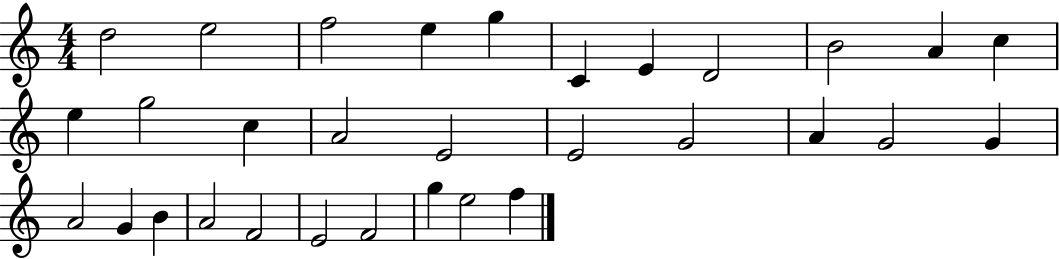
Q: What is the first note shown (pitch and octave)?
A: D5